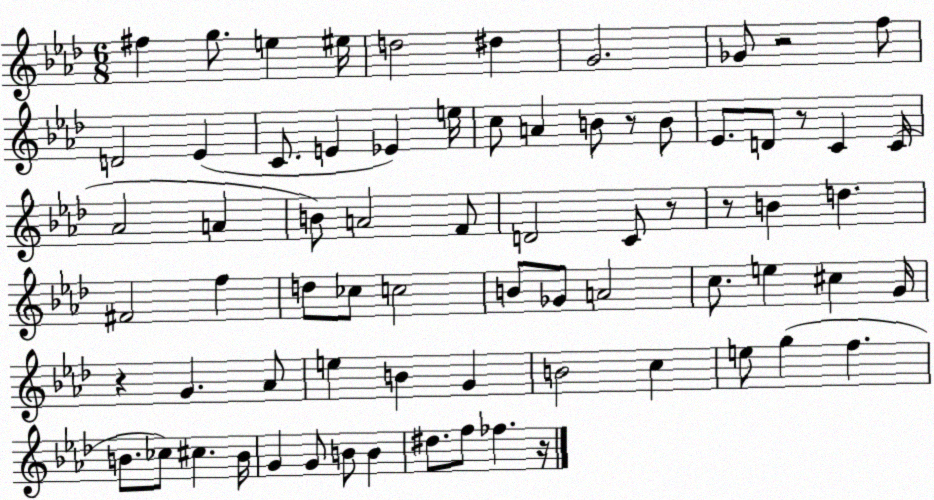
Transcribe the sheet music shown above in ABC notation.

X:1
T:
M:6/8
L:1/8
K:Ab
^f2 g3/2 =e2 ^e/2 | =d4 ^d2 | G6 | _G z4 f |
=D4 (E2 | C3/2 =E2 _E2) =e/2 | c =A2 =B z =B | E3/2 =D z C2 (C/2 |
A4 =A2 | =B) =A4 F | =D4 C z | z =B2 =d3 |
^F4 =f2 | =d _c =c4 | =B _G =A4 | c3/2 =e2 ^c2 G/2 |
z2 G3 A | =e2 =B2 G2 | =B4 c2 | =e (g2 f3 |
=B3/2 _c) ^c3 =B/2 | G2 G =B =B2 | ^d3/2 f _f3 z/2 |]